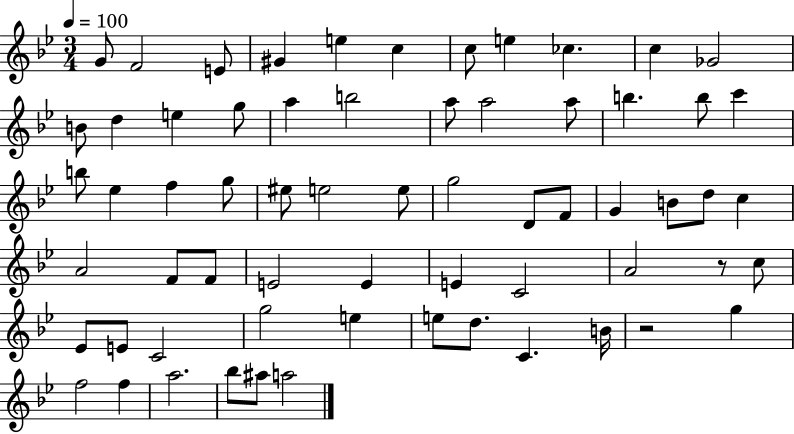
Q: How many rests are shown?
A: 2